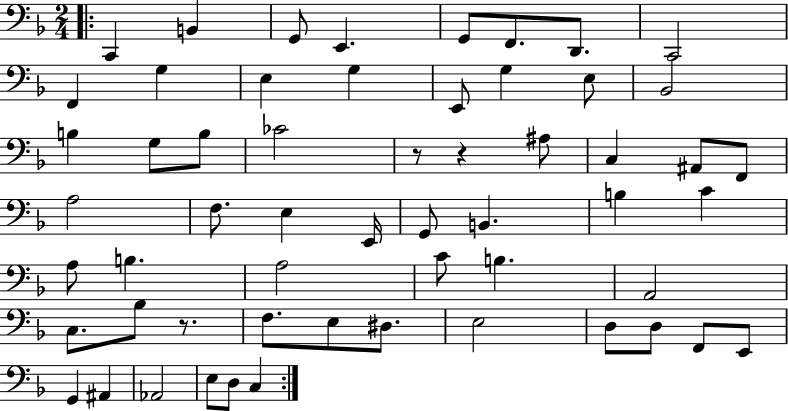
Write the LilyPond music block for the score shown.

{
  \clef bass
  \numericTimeSignature
  \time 2/4
  \key f \major
  \repeat volta 2 { \bar ".|:" c,4 b,4 | g,8 e,4. | g,8 f,8. d,8. | c,2 | \break f,4 g4 | e4 g4 | e,8 g4 e8 | bes,2 | \break b4 g8 b8 | ces'2 | r8 r4 ais8 | c4 ais,8 f,8 | \break a2 | f8. e4 e,16 | g,8 b,4. | b4 c'4 | \break a8 b4. | a2 | c'8 b4. | a,2 | \break c8. bes8 r8. | f8. e8 dis8. | e2 | d8 d8 f,8 e,8 | \break g,4 ais,4 | aes,2 | e8 d8 c4 | }
}